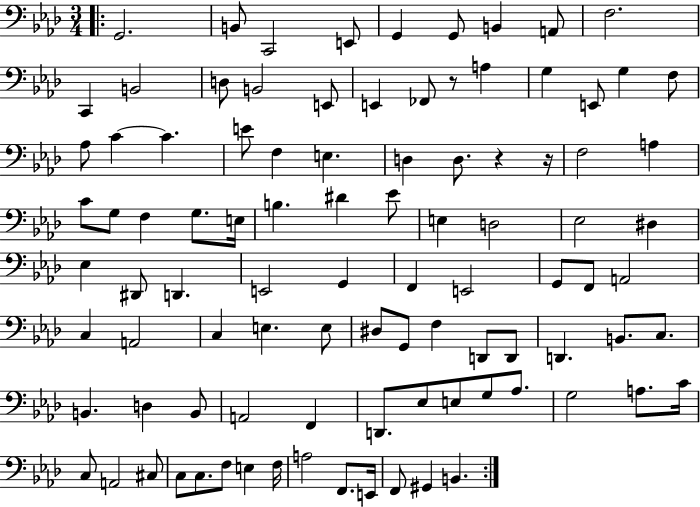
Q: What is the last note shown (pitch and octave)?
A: B2